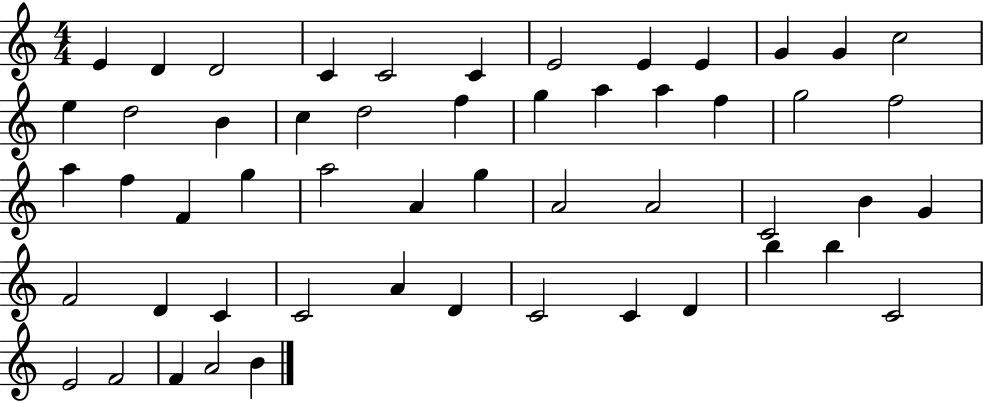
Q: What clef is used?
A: treble